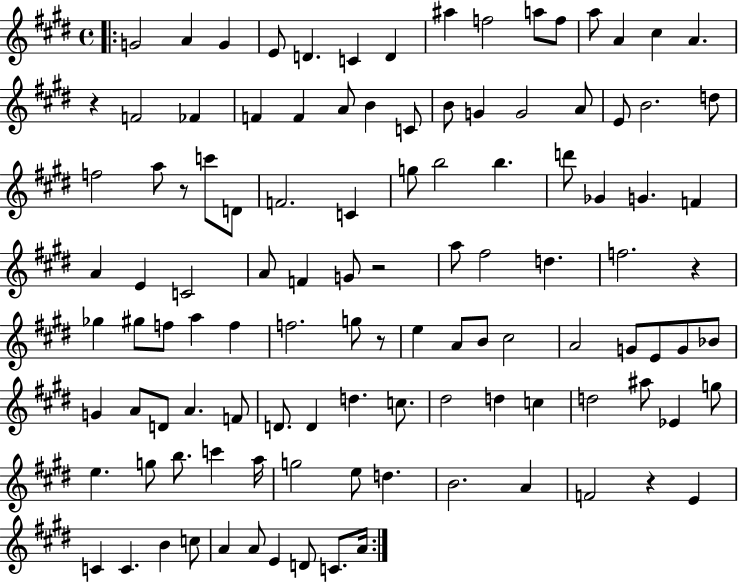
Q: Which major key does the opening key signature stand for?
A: E major